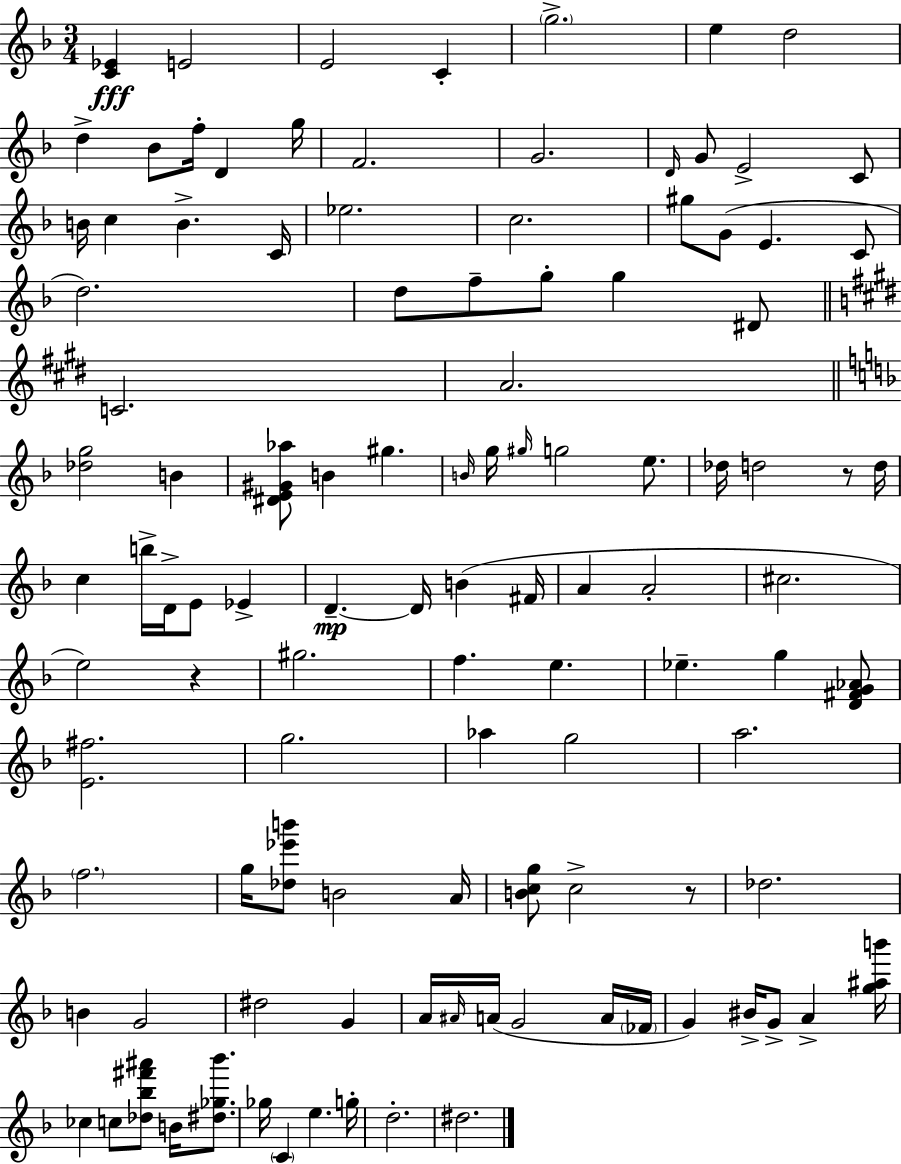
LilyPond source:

{
  \clef treble
  \numericTimeSignature
  \time 3/4
  \key d \minor
  <c' ees'>4\fff e'2 | e'2 c'4-. | \parenthesize g''2.-> | e''4 d''2 | \break d''4-> bes'8 f''16-. d'4 g''16 | f'2. | g'2. | \grace { d'16 } g'8 e'2-> c'8 | \break b'16 c''4 b'4.-> c'16 | ees''2. | c''2. | gis''8 g'8( e'4. c'8 | \break d''2.) | d''8 f''8-- g''8-. g''4 dis'8 | \bar "||" \break \key e \major c'2. | a'2. | \bar "||" \break \key f \major <des'' g''>2 b'4 | <dis' e' gis' aes''>8 b'4 gis''4. | \grace { b'16 } g''16 \grace { gis''16 } g''2 e''8. | des''16 d''2 r8 d''16 | \break c''4 b''16-> d'16-> e'8 ees'4-> | d'4.--~\mp d'16 b'4( fis'16 | a'4 a'2-. | cis''2. | \break e''2) r4 | gis''2. | f''4. e''4. | ees''4.-- g''4 <d' fis' g' aes'>8 | \break <e' fis''>2. | g''2. | aes''4 g''2 | a''2. | \break \parenthesize f''2. | g''16 <des'' ees''' b'''>8 b'2 a'16 | <b' c'' g''>8 c''2-> r8 | des''2. | \break b'4 g'2 | dis''2 g'4 | a'16 \grace { ais'16 }( a'16 g'2 a'16 \parenthesize fes'16 | g'4) bis'16-> g'8-> a'4-> <g'' ais'' b'''>16 | \break ces''4 c''8 <des'' bes'' fis''' ais'''>8 b'16 <dis'' ges'' bes'''>8. | ges''16 \parenthesize c'4 e''4. g''16-. | d''2.-. | dis''2. | \break \bar "|."
}